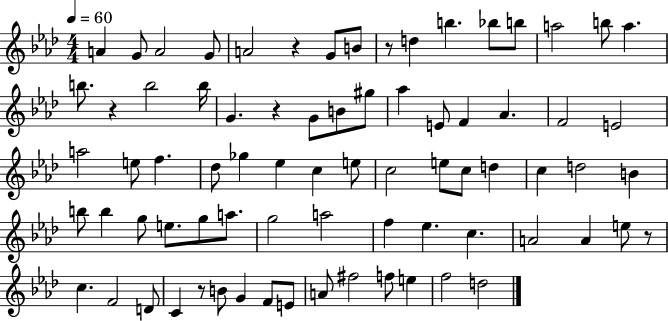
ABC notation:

X:1
T:
M:4/4
L:1/8
Q:1/4=60
K:Ab
=A2 G =A4 G | =A4 z2 G =B | z =d2 =b3 _b =b | =a4 =b =a3 |
=b3/2 z2 =b4 =b/2 | G3 z2 G =B ^g | a2 =E F2 A3 | F4 =E4 |
=a4 =e f3 | d _g2 e2 c2 =e | c4 =e c =d2 | c2 =d4 =B2 |
=b =b2 g =e3/2 g =a3/2 | g4 =a4 | f2 e3 c3 | =A4 =A2 =e z |
c3 F4 =D | C2 z =B G2 F =E | =A ^f4 =f =e2 | f4 =d4 |]